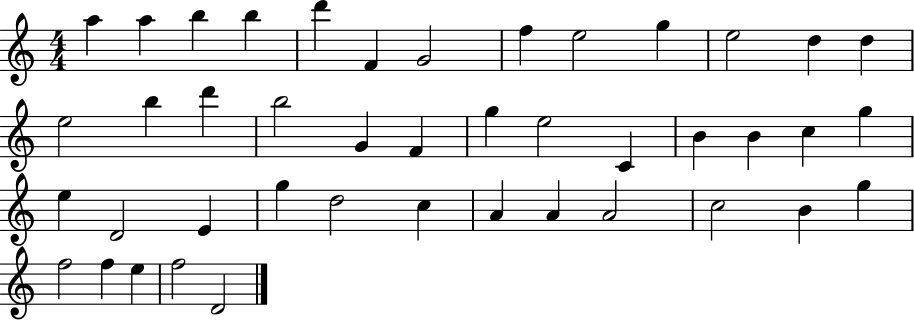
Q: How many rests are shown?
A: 0